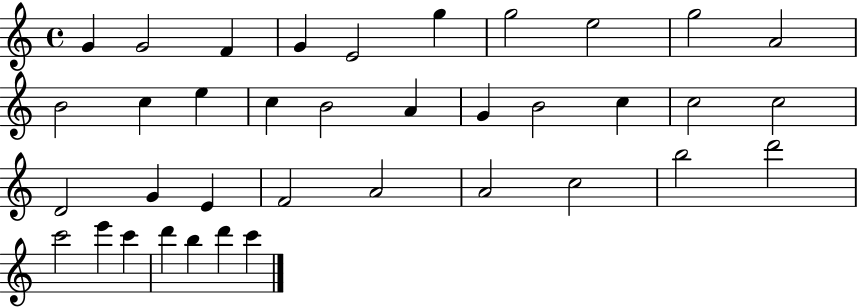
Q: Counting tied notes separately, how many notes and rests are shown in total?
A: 37